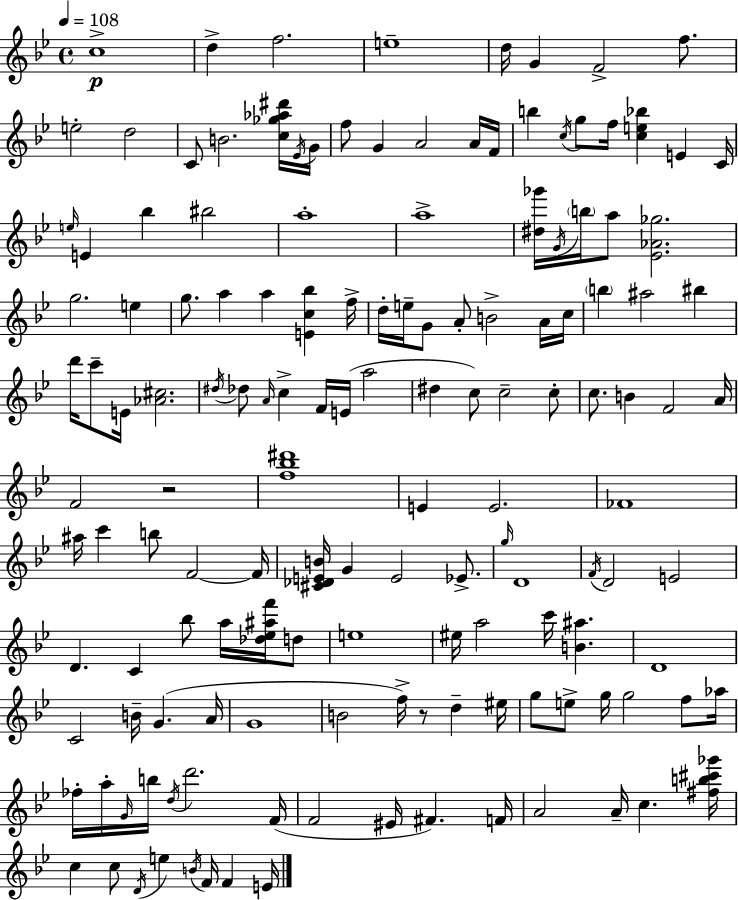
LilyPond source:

{
  \clef treble
  \time 4/4
  \defaultTimeSignature
  \key g \minor
  \tempo 4 = 108
  c''1->\p | d''4-> f''2. | e''1-- | d''16 g'4 f'2-> f''8. | \break e''2-. d''2 | c'8 b'2. <c'' ges'' aes'' dis'''>16 \acciaccatura { ees'16 } g'16 | f''8 g'4 a'2 a'16 f'16 | b''4 \acciaccatura { c''16 } g''8 f''16 <c'' e'' bes''>4 e'4 c'16 | \break \grace { e''16 } e'4 bes''4 bis''2 | a''1-. | a''1-> | <dis'' ges'''>16 \acciaccatura { g'16 } \parenthesize b''16 a''8 <ees' aes' ges''>2. | \break g''2. e''4 | g''8. a''4 a''4 <e' c'' bes''>4 f''16-> | d''16-. e''16-- g'8 a'8-. b'2-> a'16 c''16 | \parenthesize b''4 ais''2 bis''4 | \break d'''16 c'''8-- e'16 <aes' cis''>2. | \acciaccatura { dis''16 } des''8 \grace { a'16 } c''4-> f'16 e'16( a''2 | dis''4 c''8) c''2-- c''8-. | c''8. b'4 f'2 a'16 | \break f'2 r2 | <f'' bes'' dis'''>1 | e'4 e'2. | fes'1 | \break ais''16 c'''4 b''8 f'2~ f'16 | <cis' des' e' b'>16 g'4 e'2 ees'8.-> | \grace { g''16 } d'1 | \acciaccatura { f'16 } d'2 e'2 | \break d'4. c'4 bes''8 a''16 <des'' ees'' ais'' f'''>16 d''8 | e''1 | eis''16 a''2 c'''16 <b' ais''>4. | d'1 | \break c'2 b'16-- g'4.( a'16 | g'1 | b'2 f''16->) r8 d''4-- eis''16 | g''8 e''8-> g''16 g''2 f''8 aes''16 | \break fes''16-. a''16-. \grace { g'16 } b''16 \acciaccatura { d''16 } d'''2. f'16( | f'2 eis'16 fis'4.) f'16 | a'2 a'16-- c''4. <fis'' b'' cis''' ges'''>16 | c''4 c''8 \acciaccatura { d'16 } e''4 \acciaccatura { b'16 } f'16 f'4 e'16 | \break \bar "|."
}